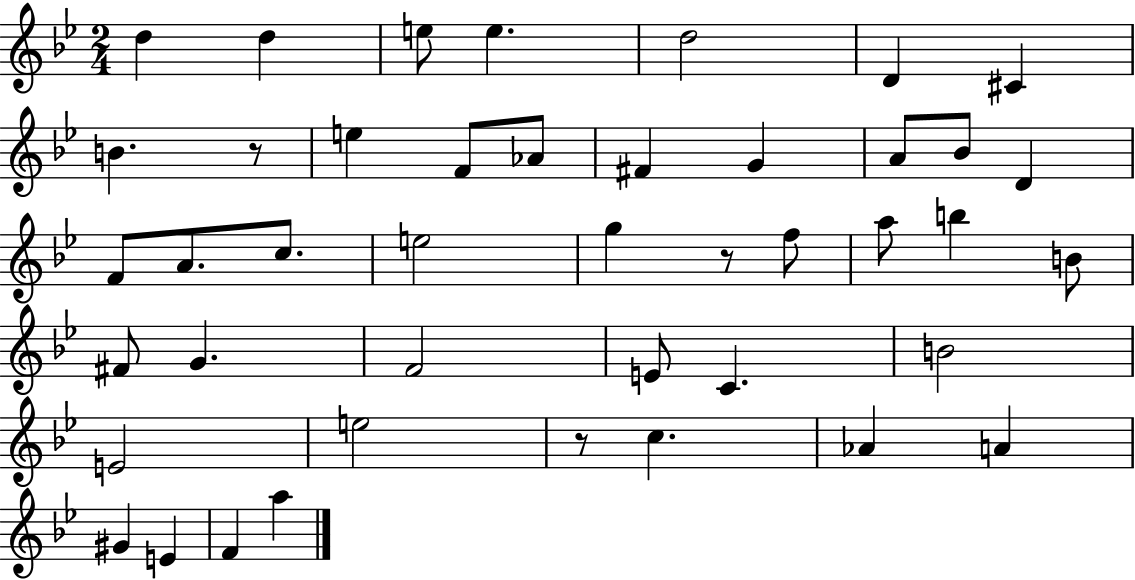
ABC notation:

X:1
T:
M:2/4
L:1/8
K:Bb
d2 d2 | =e =e3 | d4 | D2 ^C2 |
=B3 z | =e2 F _A | ^F2 G2 | A B D2 |
F A3/2 c3/2 | =e4 | g2 z f | a =b2 =B |
^F G3 | F4 | =E C3 | =B4 |
=E4 | =e4 | z c3 | _A2 =A2 |
^G2 =E2 | F2 a2 |]